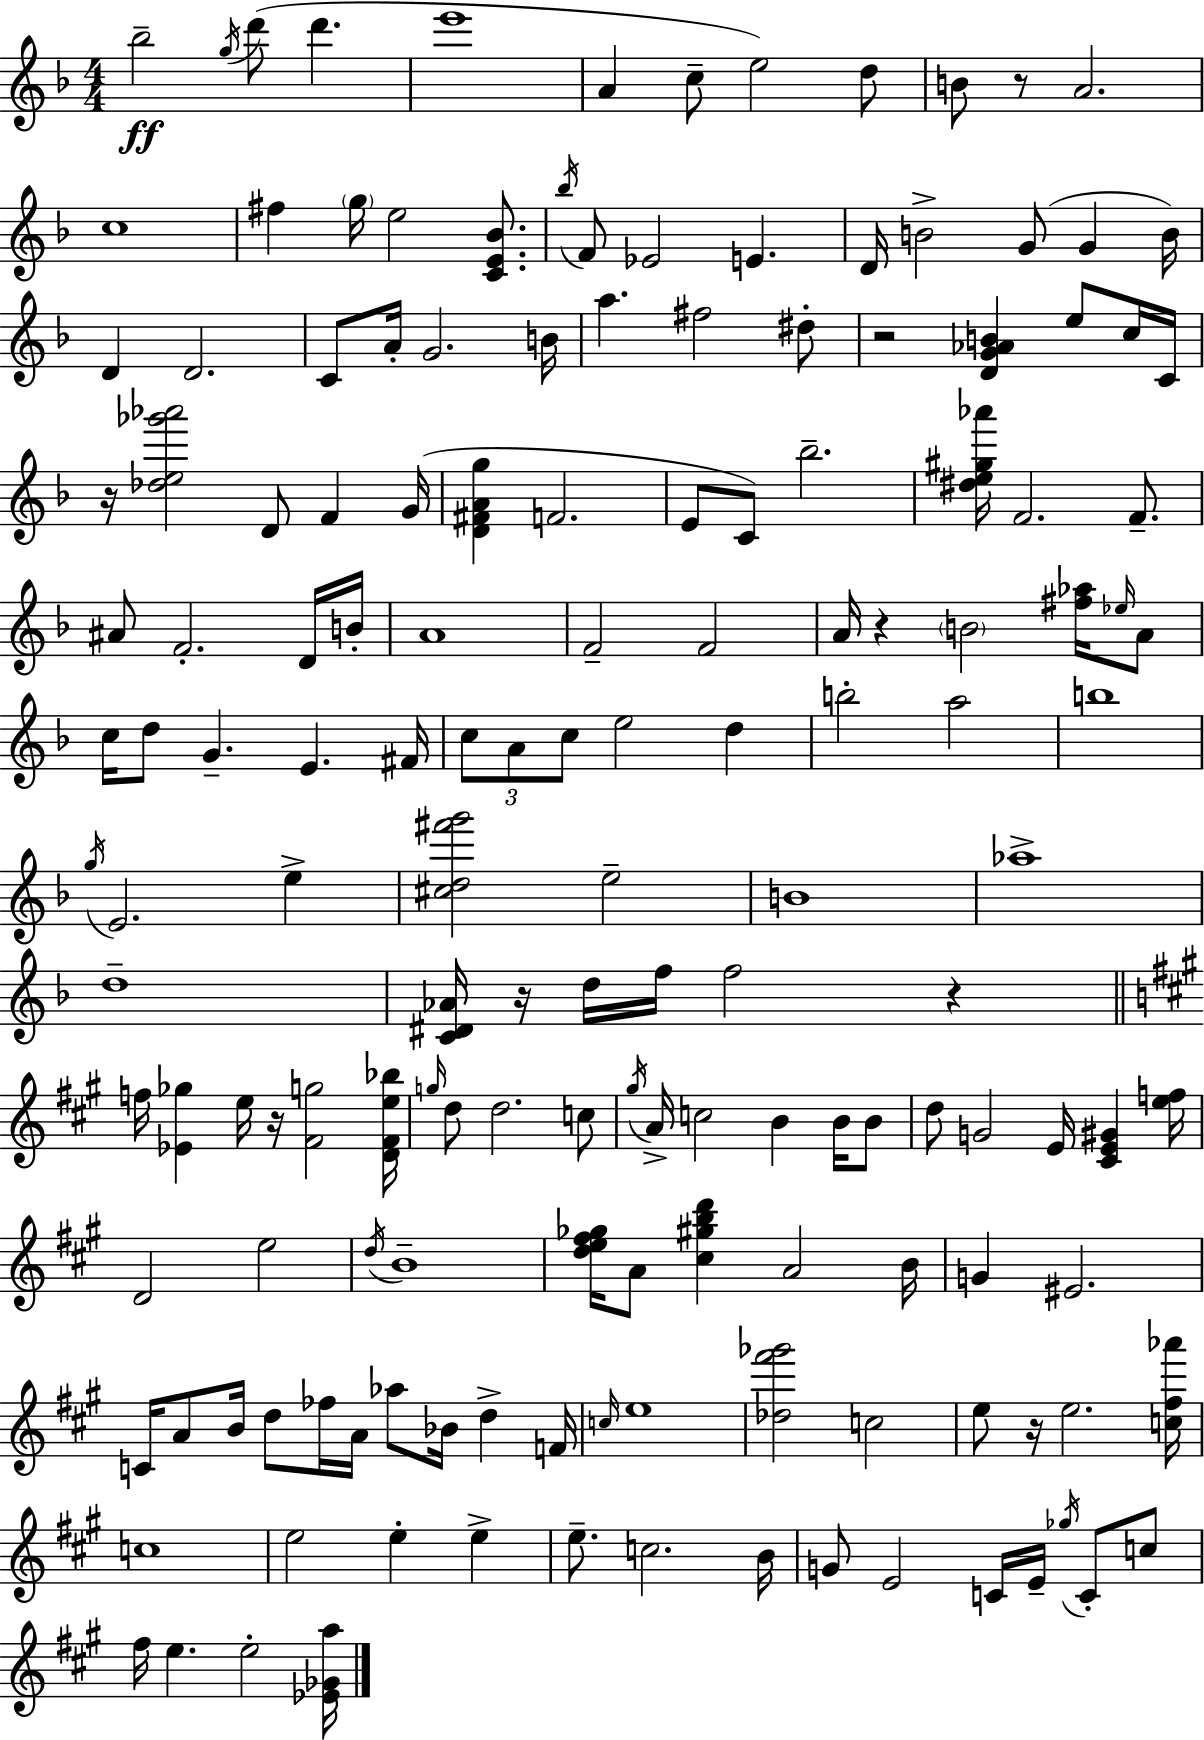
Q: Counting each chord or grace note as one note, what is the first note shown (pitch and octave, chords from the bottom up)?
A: Bb5